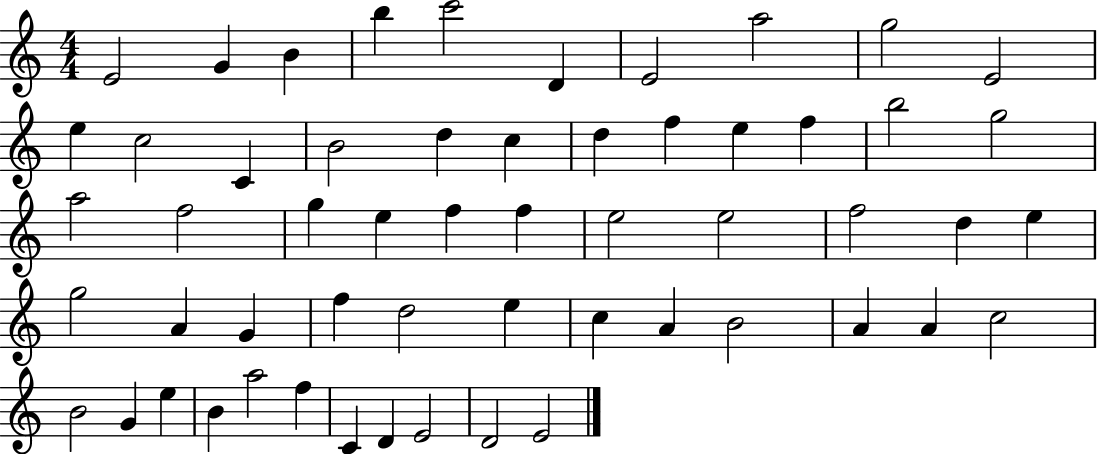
{
  \clef treble
  \numericTimeSignature
  \time 4/4
  \key c \major
  e'2 g'4 b'4 | b''4 c'''2 d'4 | e'2 a''2 | g''2 e'2 | \break e''4 c''2 c'4 | b'2 d''4 c''4 | d''4 f''4 e''4 f''4 | b''2 g''2 | \break a''2 f''2 | g''4 e''4 f''4 f''4 | e''2 e''2 | f''2 d''4 e''4 | \break g''2 a'4 g'4 | f''4 d''2 e''4 | c''4 a'4 b'2 | a'4 a'4 c''2 | \break b'2 g'4 e''4 | b'4 a''2 f''4 | c'4 d'4 e'2 | d'2 e'2 | \break \bar "|."
}